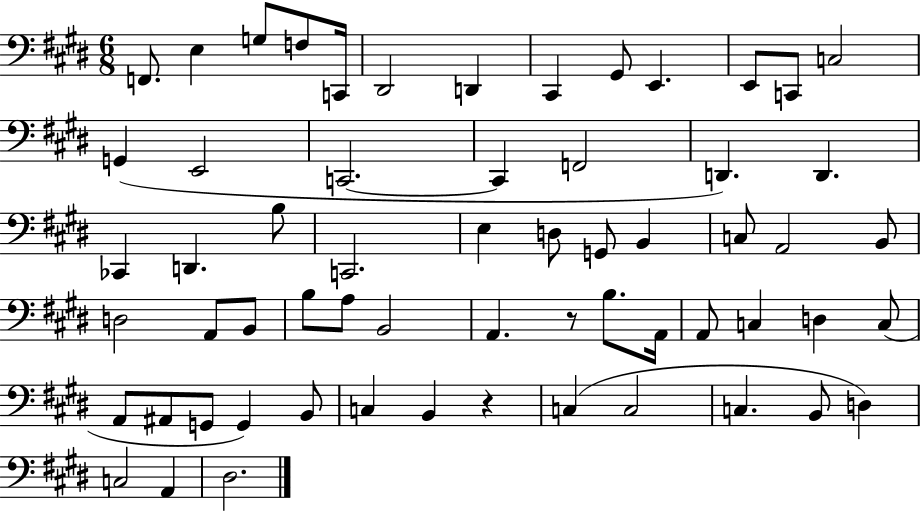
F2/e. E3/q G3/e F3/e C2/s D#2/h D2/q C#2/q G#2/e E2/q. E2/e C2/e C3/h G2/q E2/h C2/h. C2/q F2/h D2/q. D2/q. Cb2/q D2/q. B3/e C2/h. E3/q D3/e G2/e B2/q C3/e A2/h B2/e D3/h A2/e B2/e B3/e A3/e B2/h A2/q. R/e B3/e. A2/s A2/e C3/q D3/q C3/e A2/e A#2/e G2/e G2/q B2/e C3/q B2/q R/q C3/q C3/h C3/q. B2/e D3/q C3/h A2/q D#3/h.